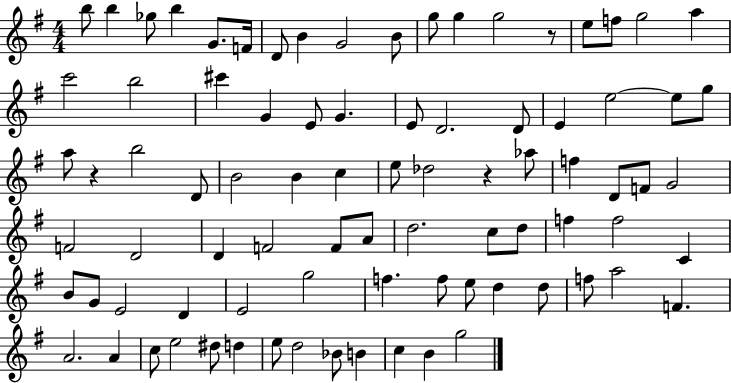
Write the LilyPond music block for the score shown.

{
  \clef treble
  \numericTimeSignature
  \time 4/4
  \key g \major
  b''8 b''4 ges''8 b''4 g'8. f'16 | d'8 b'4 g'2 b'8 | g''8 g''4 g''2 r8 | e''8 f''8 g''2 a''4 | \break c'''2 b''2 | cis'''4 g'4 e'8 g'4. | e'8 d'2. d'8 | e'4 e''2~ e''8 g''8 | \break a''8 r4 b''2 d'8 | b'2 b'4 c''4 | e''8 des''2 r4 aes''8 | f''4 d'8 f'8 g'2 | \break f'2 d'2 | d'4 f'2 f'8 a'8 | d''2. c''8 d''8 | f''4 f''2 c'4 | \break b'8 g'8 e'2 d'4 | e'2 g''2 | f''4. f''8 e''8 d''4 d''8 | f''8 a''2 f'4. | \break a'2. a'4 | c''8 e''2 dis''8 d''4 | e''8 d''2 bes'8 b'4 | c''4 b'4 g''2 | \break \bar "|."
}